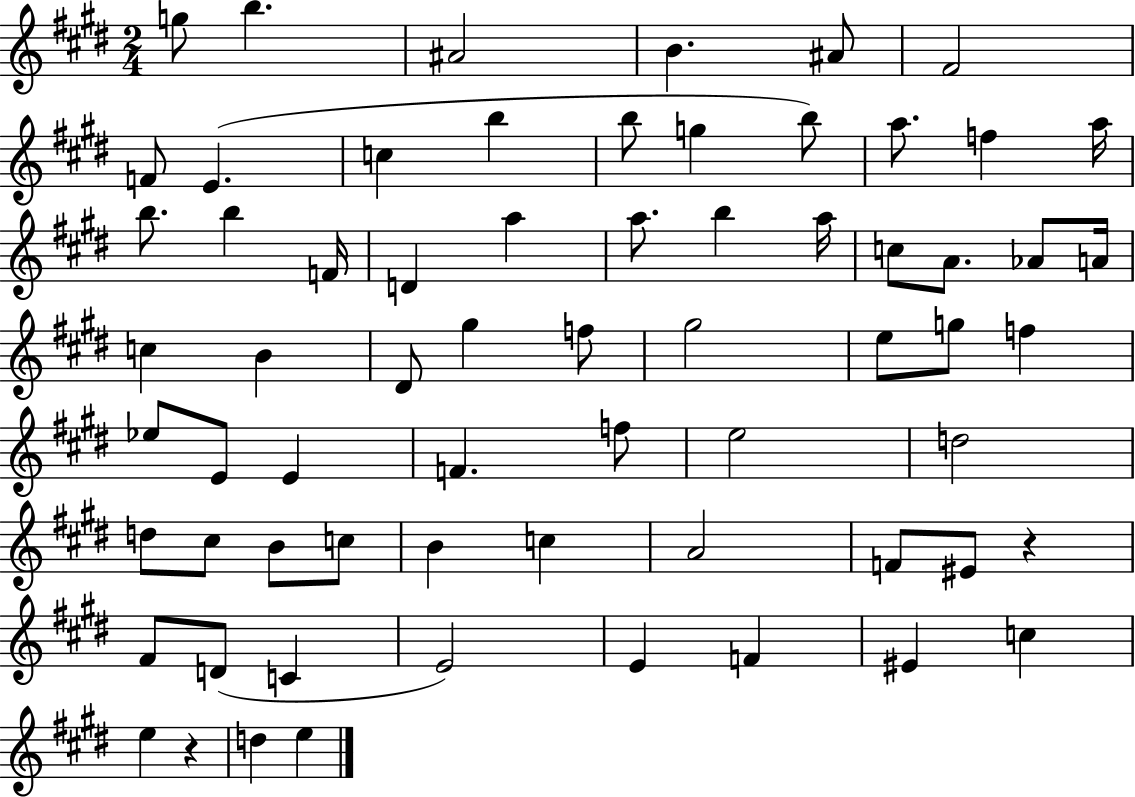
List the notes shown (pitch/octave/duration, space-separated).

G5/e B5/q. A#4/h B4/q. A#4/e F#4/h F4/e E4/q. C5/q B5/q B5/e G5/q B5/e A5/e. F5/q A5/s B5/e. B5/q F4/s D4/q A5/q A5/e. B5/q A5/s C5/e A4/e. Ab4/e A4/s C5/q B4/q D#4/e G#5/q F5/e G#5/h E5/e G5/e F5/q Eb5/e E4/e E4/q F4/q. F5/e E5/h D5/h D5/e C#5/e B4/e C5/e B4/q C5/q A4/h F4/e E#4/e R/q F#4/e D4/e C4/q E4/h E4/q F4/q E#4/q C5/q E5/q R/q D5/q E5/q